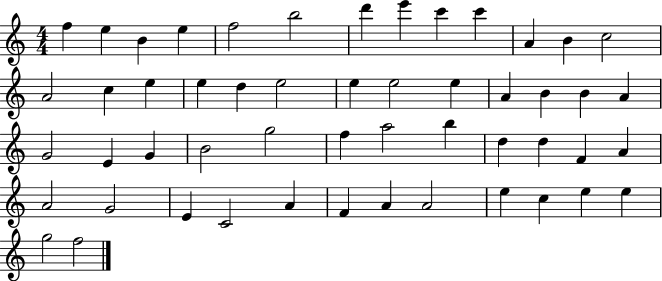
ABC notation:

X:1
T:
M:4/4
L:1/8
K:C
f2 e2 B2 e2 | f4 b4 | d'2 e'2 c'2 c'2 | A2 B2 c4 |
A4 c2 e2 | e2 d2 e4 | e2 e4 e2 | A2 B2 B2 A2 |
G4 E2 G2 | B4 g4 | f2 a4 b2 | d2 d2 F2 A2 |
A4 G4 | E2 C4 A2 | F2 A2 A4 | e2 c2 e2 e2 |
g4 f4 |]